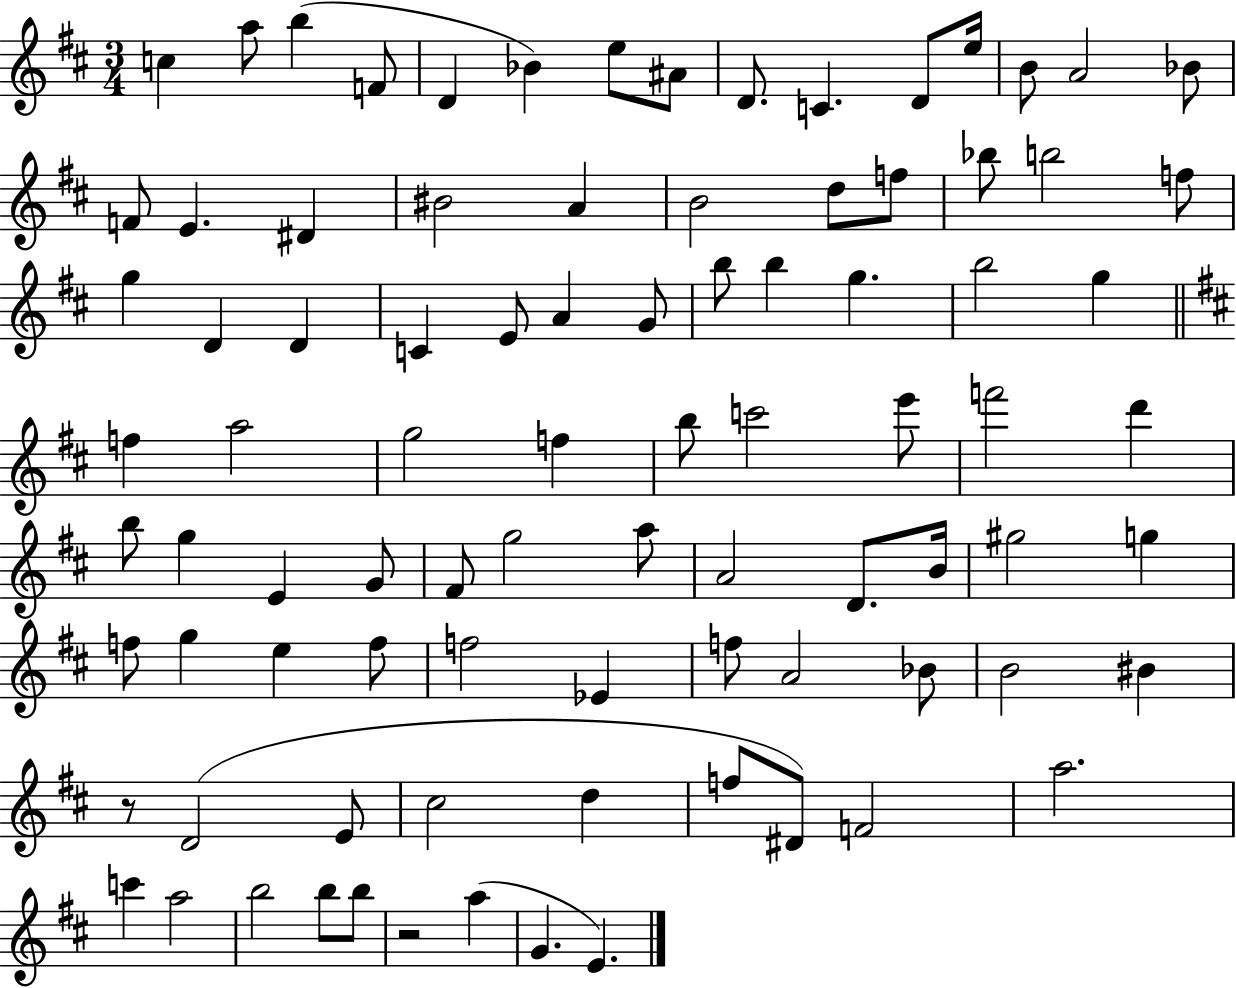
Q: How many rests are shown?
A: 2